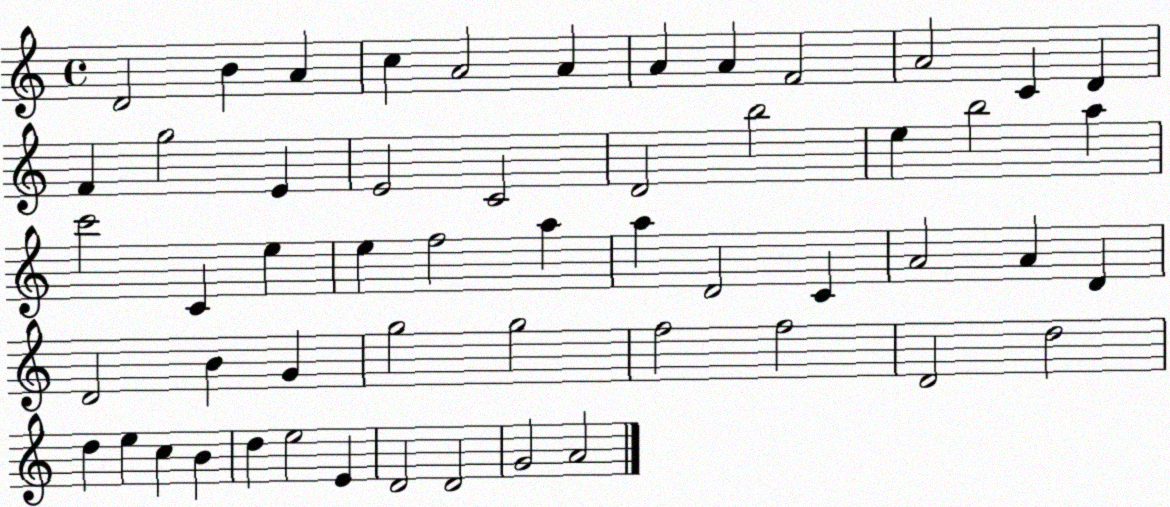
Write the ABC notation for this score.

X:1
T:
M:C
L:1/8
K:C
D4 B2 A2 | c2 A4 A2 | A2 A2 F4 | A4 C2 D2 |
F2 g4 E2 | E4 C4 | D4 b4 | e2 b4 a2 |
c'4 C2 e2 | e2 f4 a2 | a2 D4 C2 | A4 A2 D2 |
D4 B2 G2 | g4 g4 | f4 f4 | D4 d4 |
d2 e2 c2 B2 | d2 e4 E2 | D4 D4 | G4 A4 |]